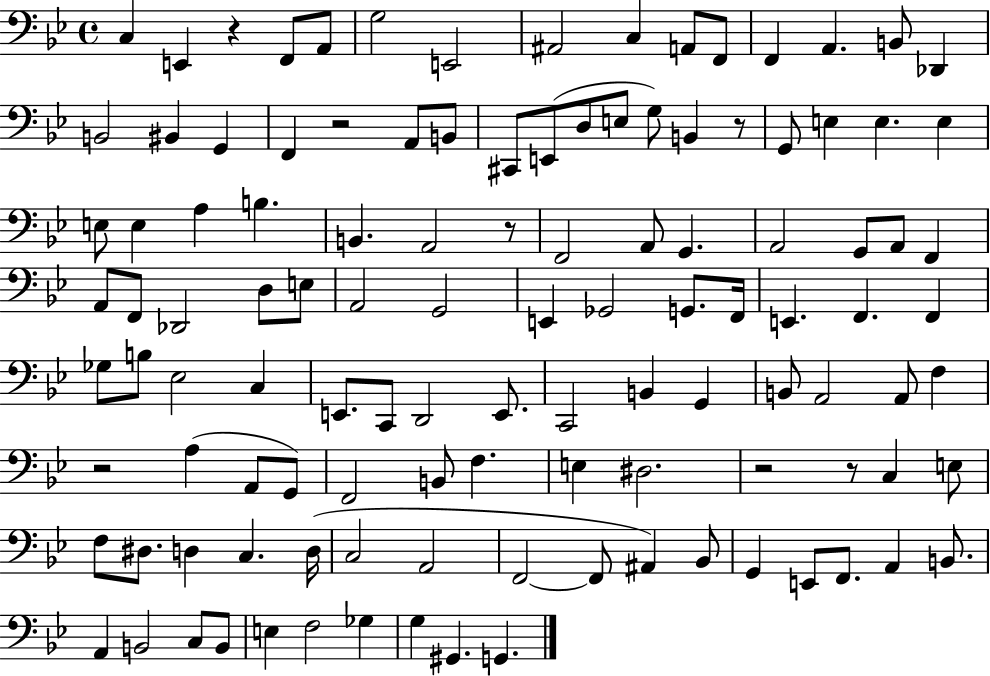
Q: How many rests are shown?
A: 7